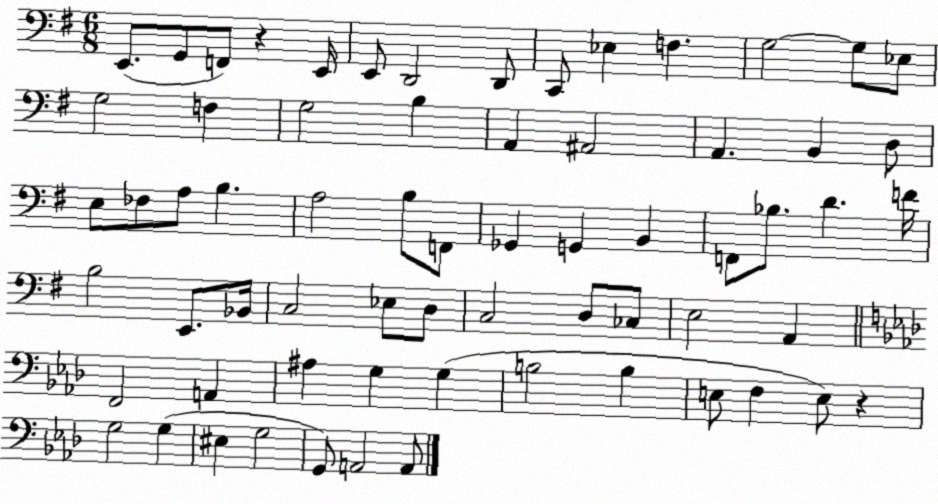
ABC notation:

X:1
T:
M:6/8
L:1/8
K:G clef=bass
(E,,3/2 G,, =F,,) z2 E,,/2 | E,, D,,4 D,, | C,, _E,2 =F,3 | G,4- G, _E, |
G,4 =F,2 | G,4 B,2 | A,,2 ^A,,4 | A,,3 B,,2 D, |
E, _F, A, B,3 | A,4 B, =F,, | _G,,2 =G,,2 B,,2 | =F,, _B,3/2 D3 =F/2 |
B,4 E,,3/2 _B,,/2 | C,4 _E, D, | C,4 D, _C, | E,4 A,,2 ||
K:Fm clef=bass
F,,4 =A,,2 | ^A,2 G,2 (G,2 | =B,4 =B,2 | =E, F,2 =E,) z2 |
G,4 (G,2 | ^E,2 G,4 | G,,) =A,,4 =A,, |]